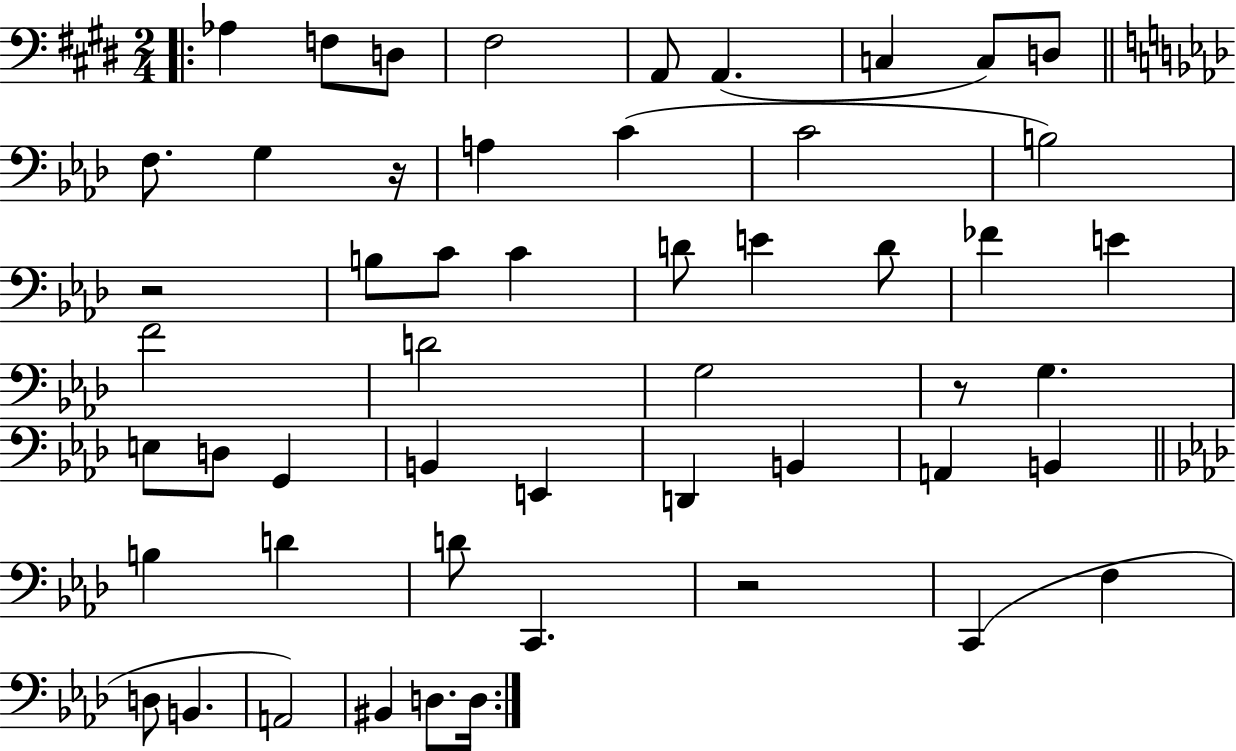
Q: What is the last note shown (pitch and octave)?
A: D3